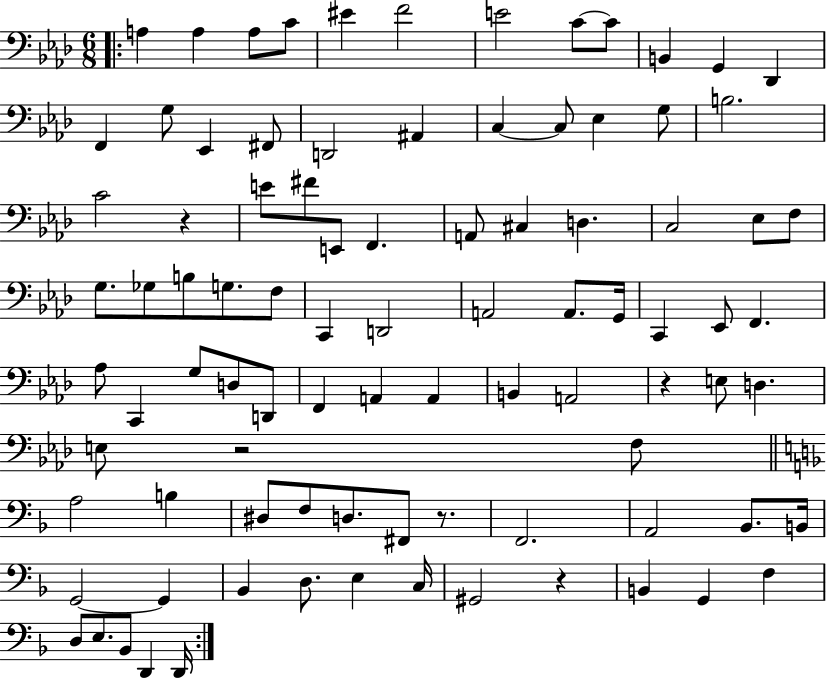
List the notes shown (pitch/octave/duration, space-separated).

A3/q A3/q A3/e C4/e E#4/q F4/h E4/h C4/e C4/e B2/q G2/q Db2/q F2/q G3/e Eb2/q F#2/e D2/h A#2/q C3/q C3/e Eb3/q G3/e B3/h. C4/h R/q E4/e F#4/e E2/e F2/q. A2/e C#3/q D3/q. C3/h Eb3/e F3/e G3/e. Gb3/e B3/e G3/e. F3/e C2/q D2/h A2/h A2/e. G2/s C2/q Eb2/e F2/q. Ab3/e C2/q G3/e D3/e D2/e F2/q A2/q A2/q B2/q A2/h R/q E3/e D3/q. E3/e R/h F3/e A3/h B3/q D#3/e F3/e D3/e. F#2/e R/e. F2/h. A2/h Bb2/e. B2/s G2/h G2/q Bb2/q D3/e. E3/q C3/s G#2/h R/q B2/q G2/q F3/q D3/e E3/e. Bb2/e D2/q D2/s